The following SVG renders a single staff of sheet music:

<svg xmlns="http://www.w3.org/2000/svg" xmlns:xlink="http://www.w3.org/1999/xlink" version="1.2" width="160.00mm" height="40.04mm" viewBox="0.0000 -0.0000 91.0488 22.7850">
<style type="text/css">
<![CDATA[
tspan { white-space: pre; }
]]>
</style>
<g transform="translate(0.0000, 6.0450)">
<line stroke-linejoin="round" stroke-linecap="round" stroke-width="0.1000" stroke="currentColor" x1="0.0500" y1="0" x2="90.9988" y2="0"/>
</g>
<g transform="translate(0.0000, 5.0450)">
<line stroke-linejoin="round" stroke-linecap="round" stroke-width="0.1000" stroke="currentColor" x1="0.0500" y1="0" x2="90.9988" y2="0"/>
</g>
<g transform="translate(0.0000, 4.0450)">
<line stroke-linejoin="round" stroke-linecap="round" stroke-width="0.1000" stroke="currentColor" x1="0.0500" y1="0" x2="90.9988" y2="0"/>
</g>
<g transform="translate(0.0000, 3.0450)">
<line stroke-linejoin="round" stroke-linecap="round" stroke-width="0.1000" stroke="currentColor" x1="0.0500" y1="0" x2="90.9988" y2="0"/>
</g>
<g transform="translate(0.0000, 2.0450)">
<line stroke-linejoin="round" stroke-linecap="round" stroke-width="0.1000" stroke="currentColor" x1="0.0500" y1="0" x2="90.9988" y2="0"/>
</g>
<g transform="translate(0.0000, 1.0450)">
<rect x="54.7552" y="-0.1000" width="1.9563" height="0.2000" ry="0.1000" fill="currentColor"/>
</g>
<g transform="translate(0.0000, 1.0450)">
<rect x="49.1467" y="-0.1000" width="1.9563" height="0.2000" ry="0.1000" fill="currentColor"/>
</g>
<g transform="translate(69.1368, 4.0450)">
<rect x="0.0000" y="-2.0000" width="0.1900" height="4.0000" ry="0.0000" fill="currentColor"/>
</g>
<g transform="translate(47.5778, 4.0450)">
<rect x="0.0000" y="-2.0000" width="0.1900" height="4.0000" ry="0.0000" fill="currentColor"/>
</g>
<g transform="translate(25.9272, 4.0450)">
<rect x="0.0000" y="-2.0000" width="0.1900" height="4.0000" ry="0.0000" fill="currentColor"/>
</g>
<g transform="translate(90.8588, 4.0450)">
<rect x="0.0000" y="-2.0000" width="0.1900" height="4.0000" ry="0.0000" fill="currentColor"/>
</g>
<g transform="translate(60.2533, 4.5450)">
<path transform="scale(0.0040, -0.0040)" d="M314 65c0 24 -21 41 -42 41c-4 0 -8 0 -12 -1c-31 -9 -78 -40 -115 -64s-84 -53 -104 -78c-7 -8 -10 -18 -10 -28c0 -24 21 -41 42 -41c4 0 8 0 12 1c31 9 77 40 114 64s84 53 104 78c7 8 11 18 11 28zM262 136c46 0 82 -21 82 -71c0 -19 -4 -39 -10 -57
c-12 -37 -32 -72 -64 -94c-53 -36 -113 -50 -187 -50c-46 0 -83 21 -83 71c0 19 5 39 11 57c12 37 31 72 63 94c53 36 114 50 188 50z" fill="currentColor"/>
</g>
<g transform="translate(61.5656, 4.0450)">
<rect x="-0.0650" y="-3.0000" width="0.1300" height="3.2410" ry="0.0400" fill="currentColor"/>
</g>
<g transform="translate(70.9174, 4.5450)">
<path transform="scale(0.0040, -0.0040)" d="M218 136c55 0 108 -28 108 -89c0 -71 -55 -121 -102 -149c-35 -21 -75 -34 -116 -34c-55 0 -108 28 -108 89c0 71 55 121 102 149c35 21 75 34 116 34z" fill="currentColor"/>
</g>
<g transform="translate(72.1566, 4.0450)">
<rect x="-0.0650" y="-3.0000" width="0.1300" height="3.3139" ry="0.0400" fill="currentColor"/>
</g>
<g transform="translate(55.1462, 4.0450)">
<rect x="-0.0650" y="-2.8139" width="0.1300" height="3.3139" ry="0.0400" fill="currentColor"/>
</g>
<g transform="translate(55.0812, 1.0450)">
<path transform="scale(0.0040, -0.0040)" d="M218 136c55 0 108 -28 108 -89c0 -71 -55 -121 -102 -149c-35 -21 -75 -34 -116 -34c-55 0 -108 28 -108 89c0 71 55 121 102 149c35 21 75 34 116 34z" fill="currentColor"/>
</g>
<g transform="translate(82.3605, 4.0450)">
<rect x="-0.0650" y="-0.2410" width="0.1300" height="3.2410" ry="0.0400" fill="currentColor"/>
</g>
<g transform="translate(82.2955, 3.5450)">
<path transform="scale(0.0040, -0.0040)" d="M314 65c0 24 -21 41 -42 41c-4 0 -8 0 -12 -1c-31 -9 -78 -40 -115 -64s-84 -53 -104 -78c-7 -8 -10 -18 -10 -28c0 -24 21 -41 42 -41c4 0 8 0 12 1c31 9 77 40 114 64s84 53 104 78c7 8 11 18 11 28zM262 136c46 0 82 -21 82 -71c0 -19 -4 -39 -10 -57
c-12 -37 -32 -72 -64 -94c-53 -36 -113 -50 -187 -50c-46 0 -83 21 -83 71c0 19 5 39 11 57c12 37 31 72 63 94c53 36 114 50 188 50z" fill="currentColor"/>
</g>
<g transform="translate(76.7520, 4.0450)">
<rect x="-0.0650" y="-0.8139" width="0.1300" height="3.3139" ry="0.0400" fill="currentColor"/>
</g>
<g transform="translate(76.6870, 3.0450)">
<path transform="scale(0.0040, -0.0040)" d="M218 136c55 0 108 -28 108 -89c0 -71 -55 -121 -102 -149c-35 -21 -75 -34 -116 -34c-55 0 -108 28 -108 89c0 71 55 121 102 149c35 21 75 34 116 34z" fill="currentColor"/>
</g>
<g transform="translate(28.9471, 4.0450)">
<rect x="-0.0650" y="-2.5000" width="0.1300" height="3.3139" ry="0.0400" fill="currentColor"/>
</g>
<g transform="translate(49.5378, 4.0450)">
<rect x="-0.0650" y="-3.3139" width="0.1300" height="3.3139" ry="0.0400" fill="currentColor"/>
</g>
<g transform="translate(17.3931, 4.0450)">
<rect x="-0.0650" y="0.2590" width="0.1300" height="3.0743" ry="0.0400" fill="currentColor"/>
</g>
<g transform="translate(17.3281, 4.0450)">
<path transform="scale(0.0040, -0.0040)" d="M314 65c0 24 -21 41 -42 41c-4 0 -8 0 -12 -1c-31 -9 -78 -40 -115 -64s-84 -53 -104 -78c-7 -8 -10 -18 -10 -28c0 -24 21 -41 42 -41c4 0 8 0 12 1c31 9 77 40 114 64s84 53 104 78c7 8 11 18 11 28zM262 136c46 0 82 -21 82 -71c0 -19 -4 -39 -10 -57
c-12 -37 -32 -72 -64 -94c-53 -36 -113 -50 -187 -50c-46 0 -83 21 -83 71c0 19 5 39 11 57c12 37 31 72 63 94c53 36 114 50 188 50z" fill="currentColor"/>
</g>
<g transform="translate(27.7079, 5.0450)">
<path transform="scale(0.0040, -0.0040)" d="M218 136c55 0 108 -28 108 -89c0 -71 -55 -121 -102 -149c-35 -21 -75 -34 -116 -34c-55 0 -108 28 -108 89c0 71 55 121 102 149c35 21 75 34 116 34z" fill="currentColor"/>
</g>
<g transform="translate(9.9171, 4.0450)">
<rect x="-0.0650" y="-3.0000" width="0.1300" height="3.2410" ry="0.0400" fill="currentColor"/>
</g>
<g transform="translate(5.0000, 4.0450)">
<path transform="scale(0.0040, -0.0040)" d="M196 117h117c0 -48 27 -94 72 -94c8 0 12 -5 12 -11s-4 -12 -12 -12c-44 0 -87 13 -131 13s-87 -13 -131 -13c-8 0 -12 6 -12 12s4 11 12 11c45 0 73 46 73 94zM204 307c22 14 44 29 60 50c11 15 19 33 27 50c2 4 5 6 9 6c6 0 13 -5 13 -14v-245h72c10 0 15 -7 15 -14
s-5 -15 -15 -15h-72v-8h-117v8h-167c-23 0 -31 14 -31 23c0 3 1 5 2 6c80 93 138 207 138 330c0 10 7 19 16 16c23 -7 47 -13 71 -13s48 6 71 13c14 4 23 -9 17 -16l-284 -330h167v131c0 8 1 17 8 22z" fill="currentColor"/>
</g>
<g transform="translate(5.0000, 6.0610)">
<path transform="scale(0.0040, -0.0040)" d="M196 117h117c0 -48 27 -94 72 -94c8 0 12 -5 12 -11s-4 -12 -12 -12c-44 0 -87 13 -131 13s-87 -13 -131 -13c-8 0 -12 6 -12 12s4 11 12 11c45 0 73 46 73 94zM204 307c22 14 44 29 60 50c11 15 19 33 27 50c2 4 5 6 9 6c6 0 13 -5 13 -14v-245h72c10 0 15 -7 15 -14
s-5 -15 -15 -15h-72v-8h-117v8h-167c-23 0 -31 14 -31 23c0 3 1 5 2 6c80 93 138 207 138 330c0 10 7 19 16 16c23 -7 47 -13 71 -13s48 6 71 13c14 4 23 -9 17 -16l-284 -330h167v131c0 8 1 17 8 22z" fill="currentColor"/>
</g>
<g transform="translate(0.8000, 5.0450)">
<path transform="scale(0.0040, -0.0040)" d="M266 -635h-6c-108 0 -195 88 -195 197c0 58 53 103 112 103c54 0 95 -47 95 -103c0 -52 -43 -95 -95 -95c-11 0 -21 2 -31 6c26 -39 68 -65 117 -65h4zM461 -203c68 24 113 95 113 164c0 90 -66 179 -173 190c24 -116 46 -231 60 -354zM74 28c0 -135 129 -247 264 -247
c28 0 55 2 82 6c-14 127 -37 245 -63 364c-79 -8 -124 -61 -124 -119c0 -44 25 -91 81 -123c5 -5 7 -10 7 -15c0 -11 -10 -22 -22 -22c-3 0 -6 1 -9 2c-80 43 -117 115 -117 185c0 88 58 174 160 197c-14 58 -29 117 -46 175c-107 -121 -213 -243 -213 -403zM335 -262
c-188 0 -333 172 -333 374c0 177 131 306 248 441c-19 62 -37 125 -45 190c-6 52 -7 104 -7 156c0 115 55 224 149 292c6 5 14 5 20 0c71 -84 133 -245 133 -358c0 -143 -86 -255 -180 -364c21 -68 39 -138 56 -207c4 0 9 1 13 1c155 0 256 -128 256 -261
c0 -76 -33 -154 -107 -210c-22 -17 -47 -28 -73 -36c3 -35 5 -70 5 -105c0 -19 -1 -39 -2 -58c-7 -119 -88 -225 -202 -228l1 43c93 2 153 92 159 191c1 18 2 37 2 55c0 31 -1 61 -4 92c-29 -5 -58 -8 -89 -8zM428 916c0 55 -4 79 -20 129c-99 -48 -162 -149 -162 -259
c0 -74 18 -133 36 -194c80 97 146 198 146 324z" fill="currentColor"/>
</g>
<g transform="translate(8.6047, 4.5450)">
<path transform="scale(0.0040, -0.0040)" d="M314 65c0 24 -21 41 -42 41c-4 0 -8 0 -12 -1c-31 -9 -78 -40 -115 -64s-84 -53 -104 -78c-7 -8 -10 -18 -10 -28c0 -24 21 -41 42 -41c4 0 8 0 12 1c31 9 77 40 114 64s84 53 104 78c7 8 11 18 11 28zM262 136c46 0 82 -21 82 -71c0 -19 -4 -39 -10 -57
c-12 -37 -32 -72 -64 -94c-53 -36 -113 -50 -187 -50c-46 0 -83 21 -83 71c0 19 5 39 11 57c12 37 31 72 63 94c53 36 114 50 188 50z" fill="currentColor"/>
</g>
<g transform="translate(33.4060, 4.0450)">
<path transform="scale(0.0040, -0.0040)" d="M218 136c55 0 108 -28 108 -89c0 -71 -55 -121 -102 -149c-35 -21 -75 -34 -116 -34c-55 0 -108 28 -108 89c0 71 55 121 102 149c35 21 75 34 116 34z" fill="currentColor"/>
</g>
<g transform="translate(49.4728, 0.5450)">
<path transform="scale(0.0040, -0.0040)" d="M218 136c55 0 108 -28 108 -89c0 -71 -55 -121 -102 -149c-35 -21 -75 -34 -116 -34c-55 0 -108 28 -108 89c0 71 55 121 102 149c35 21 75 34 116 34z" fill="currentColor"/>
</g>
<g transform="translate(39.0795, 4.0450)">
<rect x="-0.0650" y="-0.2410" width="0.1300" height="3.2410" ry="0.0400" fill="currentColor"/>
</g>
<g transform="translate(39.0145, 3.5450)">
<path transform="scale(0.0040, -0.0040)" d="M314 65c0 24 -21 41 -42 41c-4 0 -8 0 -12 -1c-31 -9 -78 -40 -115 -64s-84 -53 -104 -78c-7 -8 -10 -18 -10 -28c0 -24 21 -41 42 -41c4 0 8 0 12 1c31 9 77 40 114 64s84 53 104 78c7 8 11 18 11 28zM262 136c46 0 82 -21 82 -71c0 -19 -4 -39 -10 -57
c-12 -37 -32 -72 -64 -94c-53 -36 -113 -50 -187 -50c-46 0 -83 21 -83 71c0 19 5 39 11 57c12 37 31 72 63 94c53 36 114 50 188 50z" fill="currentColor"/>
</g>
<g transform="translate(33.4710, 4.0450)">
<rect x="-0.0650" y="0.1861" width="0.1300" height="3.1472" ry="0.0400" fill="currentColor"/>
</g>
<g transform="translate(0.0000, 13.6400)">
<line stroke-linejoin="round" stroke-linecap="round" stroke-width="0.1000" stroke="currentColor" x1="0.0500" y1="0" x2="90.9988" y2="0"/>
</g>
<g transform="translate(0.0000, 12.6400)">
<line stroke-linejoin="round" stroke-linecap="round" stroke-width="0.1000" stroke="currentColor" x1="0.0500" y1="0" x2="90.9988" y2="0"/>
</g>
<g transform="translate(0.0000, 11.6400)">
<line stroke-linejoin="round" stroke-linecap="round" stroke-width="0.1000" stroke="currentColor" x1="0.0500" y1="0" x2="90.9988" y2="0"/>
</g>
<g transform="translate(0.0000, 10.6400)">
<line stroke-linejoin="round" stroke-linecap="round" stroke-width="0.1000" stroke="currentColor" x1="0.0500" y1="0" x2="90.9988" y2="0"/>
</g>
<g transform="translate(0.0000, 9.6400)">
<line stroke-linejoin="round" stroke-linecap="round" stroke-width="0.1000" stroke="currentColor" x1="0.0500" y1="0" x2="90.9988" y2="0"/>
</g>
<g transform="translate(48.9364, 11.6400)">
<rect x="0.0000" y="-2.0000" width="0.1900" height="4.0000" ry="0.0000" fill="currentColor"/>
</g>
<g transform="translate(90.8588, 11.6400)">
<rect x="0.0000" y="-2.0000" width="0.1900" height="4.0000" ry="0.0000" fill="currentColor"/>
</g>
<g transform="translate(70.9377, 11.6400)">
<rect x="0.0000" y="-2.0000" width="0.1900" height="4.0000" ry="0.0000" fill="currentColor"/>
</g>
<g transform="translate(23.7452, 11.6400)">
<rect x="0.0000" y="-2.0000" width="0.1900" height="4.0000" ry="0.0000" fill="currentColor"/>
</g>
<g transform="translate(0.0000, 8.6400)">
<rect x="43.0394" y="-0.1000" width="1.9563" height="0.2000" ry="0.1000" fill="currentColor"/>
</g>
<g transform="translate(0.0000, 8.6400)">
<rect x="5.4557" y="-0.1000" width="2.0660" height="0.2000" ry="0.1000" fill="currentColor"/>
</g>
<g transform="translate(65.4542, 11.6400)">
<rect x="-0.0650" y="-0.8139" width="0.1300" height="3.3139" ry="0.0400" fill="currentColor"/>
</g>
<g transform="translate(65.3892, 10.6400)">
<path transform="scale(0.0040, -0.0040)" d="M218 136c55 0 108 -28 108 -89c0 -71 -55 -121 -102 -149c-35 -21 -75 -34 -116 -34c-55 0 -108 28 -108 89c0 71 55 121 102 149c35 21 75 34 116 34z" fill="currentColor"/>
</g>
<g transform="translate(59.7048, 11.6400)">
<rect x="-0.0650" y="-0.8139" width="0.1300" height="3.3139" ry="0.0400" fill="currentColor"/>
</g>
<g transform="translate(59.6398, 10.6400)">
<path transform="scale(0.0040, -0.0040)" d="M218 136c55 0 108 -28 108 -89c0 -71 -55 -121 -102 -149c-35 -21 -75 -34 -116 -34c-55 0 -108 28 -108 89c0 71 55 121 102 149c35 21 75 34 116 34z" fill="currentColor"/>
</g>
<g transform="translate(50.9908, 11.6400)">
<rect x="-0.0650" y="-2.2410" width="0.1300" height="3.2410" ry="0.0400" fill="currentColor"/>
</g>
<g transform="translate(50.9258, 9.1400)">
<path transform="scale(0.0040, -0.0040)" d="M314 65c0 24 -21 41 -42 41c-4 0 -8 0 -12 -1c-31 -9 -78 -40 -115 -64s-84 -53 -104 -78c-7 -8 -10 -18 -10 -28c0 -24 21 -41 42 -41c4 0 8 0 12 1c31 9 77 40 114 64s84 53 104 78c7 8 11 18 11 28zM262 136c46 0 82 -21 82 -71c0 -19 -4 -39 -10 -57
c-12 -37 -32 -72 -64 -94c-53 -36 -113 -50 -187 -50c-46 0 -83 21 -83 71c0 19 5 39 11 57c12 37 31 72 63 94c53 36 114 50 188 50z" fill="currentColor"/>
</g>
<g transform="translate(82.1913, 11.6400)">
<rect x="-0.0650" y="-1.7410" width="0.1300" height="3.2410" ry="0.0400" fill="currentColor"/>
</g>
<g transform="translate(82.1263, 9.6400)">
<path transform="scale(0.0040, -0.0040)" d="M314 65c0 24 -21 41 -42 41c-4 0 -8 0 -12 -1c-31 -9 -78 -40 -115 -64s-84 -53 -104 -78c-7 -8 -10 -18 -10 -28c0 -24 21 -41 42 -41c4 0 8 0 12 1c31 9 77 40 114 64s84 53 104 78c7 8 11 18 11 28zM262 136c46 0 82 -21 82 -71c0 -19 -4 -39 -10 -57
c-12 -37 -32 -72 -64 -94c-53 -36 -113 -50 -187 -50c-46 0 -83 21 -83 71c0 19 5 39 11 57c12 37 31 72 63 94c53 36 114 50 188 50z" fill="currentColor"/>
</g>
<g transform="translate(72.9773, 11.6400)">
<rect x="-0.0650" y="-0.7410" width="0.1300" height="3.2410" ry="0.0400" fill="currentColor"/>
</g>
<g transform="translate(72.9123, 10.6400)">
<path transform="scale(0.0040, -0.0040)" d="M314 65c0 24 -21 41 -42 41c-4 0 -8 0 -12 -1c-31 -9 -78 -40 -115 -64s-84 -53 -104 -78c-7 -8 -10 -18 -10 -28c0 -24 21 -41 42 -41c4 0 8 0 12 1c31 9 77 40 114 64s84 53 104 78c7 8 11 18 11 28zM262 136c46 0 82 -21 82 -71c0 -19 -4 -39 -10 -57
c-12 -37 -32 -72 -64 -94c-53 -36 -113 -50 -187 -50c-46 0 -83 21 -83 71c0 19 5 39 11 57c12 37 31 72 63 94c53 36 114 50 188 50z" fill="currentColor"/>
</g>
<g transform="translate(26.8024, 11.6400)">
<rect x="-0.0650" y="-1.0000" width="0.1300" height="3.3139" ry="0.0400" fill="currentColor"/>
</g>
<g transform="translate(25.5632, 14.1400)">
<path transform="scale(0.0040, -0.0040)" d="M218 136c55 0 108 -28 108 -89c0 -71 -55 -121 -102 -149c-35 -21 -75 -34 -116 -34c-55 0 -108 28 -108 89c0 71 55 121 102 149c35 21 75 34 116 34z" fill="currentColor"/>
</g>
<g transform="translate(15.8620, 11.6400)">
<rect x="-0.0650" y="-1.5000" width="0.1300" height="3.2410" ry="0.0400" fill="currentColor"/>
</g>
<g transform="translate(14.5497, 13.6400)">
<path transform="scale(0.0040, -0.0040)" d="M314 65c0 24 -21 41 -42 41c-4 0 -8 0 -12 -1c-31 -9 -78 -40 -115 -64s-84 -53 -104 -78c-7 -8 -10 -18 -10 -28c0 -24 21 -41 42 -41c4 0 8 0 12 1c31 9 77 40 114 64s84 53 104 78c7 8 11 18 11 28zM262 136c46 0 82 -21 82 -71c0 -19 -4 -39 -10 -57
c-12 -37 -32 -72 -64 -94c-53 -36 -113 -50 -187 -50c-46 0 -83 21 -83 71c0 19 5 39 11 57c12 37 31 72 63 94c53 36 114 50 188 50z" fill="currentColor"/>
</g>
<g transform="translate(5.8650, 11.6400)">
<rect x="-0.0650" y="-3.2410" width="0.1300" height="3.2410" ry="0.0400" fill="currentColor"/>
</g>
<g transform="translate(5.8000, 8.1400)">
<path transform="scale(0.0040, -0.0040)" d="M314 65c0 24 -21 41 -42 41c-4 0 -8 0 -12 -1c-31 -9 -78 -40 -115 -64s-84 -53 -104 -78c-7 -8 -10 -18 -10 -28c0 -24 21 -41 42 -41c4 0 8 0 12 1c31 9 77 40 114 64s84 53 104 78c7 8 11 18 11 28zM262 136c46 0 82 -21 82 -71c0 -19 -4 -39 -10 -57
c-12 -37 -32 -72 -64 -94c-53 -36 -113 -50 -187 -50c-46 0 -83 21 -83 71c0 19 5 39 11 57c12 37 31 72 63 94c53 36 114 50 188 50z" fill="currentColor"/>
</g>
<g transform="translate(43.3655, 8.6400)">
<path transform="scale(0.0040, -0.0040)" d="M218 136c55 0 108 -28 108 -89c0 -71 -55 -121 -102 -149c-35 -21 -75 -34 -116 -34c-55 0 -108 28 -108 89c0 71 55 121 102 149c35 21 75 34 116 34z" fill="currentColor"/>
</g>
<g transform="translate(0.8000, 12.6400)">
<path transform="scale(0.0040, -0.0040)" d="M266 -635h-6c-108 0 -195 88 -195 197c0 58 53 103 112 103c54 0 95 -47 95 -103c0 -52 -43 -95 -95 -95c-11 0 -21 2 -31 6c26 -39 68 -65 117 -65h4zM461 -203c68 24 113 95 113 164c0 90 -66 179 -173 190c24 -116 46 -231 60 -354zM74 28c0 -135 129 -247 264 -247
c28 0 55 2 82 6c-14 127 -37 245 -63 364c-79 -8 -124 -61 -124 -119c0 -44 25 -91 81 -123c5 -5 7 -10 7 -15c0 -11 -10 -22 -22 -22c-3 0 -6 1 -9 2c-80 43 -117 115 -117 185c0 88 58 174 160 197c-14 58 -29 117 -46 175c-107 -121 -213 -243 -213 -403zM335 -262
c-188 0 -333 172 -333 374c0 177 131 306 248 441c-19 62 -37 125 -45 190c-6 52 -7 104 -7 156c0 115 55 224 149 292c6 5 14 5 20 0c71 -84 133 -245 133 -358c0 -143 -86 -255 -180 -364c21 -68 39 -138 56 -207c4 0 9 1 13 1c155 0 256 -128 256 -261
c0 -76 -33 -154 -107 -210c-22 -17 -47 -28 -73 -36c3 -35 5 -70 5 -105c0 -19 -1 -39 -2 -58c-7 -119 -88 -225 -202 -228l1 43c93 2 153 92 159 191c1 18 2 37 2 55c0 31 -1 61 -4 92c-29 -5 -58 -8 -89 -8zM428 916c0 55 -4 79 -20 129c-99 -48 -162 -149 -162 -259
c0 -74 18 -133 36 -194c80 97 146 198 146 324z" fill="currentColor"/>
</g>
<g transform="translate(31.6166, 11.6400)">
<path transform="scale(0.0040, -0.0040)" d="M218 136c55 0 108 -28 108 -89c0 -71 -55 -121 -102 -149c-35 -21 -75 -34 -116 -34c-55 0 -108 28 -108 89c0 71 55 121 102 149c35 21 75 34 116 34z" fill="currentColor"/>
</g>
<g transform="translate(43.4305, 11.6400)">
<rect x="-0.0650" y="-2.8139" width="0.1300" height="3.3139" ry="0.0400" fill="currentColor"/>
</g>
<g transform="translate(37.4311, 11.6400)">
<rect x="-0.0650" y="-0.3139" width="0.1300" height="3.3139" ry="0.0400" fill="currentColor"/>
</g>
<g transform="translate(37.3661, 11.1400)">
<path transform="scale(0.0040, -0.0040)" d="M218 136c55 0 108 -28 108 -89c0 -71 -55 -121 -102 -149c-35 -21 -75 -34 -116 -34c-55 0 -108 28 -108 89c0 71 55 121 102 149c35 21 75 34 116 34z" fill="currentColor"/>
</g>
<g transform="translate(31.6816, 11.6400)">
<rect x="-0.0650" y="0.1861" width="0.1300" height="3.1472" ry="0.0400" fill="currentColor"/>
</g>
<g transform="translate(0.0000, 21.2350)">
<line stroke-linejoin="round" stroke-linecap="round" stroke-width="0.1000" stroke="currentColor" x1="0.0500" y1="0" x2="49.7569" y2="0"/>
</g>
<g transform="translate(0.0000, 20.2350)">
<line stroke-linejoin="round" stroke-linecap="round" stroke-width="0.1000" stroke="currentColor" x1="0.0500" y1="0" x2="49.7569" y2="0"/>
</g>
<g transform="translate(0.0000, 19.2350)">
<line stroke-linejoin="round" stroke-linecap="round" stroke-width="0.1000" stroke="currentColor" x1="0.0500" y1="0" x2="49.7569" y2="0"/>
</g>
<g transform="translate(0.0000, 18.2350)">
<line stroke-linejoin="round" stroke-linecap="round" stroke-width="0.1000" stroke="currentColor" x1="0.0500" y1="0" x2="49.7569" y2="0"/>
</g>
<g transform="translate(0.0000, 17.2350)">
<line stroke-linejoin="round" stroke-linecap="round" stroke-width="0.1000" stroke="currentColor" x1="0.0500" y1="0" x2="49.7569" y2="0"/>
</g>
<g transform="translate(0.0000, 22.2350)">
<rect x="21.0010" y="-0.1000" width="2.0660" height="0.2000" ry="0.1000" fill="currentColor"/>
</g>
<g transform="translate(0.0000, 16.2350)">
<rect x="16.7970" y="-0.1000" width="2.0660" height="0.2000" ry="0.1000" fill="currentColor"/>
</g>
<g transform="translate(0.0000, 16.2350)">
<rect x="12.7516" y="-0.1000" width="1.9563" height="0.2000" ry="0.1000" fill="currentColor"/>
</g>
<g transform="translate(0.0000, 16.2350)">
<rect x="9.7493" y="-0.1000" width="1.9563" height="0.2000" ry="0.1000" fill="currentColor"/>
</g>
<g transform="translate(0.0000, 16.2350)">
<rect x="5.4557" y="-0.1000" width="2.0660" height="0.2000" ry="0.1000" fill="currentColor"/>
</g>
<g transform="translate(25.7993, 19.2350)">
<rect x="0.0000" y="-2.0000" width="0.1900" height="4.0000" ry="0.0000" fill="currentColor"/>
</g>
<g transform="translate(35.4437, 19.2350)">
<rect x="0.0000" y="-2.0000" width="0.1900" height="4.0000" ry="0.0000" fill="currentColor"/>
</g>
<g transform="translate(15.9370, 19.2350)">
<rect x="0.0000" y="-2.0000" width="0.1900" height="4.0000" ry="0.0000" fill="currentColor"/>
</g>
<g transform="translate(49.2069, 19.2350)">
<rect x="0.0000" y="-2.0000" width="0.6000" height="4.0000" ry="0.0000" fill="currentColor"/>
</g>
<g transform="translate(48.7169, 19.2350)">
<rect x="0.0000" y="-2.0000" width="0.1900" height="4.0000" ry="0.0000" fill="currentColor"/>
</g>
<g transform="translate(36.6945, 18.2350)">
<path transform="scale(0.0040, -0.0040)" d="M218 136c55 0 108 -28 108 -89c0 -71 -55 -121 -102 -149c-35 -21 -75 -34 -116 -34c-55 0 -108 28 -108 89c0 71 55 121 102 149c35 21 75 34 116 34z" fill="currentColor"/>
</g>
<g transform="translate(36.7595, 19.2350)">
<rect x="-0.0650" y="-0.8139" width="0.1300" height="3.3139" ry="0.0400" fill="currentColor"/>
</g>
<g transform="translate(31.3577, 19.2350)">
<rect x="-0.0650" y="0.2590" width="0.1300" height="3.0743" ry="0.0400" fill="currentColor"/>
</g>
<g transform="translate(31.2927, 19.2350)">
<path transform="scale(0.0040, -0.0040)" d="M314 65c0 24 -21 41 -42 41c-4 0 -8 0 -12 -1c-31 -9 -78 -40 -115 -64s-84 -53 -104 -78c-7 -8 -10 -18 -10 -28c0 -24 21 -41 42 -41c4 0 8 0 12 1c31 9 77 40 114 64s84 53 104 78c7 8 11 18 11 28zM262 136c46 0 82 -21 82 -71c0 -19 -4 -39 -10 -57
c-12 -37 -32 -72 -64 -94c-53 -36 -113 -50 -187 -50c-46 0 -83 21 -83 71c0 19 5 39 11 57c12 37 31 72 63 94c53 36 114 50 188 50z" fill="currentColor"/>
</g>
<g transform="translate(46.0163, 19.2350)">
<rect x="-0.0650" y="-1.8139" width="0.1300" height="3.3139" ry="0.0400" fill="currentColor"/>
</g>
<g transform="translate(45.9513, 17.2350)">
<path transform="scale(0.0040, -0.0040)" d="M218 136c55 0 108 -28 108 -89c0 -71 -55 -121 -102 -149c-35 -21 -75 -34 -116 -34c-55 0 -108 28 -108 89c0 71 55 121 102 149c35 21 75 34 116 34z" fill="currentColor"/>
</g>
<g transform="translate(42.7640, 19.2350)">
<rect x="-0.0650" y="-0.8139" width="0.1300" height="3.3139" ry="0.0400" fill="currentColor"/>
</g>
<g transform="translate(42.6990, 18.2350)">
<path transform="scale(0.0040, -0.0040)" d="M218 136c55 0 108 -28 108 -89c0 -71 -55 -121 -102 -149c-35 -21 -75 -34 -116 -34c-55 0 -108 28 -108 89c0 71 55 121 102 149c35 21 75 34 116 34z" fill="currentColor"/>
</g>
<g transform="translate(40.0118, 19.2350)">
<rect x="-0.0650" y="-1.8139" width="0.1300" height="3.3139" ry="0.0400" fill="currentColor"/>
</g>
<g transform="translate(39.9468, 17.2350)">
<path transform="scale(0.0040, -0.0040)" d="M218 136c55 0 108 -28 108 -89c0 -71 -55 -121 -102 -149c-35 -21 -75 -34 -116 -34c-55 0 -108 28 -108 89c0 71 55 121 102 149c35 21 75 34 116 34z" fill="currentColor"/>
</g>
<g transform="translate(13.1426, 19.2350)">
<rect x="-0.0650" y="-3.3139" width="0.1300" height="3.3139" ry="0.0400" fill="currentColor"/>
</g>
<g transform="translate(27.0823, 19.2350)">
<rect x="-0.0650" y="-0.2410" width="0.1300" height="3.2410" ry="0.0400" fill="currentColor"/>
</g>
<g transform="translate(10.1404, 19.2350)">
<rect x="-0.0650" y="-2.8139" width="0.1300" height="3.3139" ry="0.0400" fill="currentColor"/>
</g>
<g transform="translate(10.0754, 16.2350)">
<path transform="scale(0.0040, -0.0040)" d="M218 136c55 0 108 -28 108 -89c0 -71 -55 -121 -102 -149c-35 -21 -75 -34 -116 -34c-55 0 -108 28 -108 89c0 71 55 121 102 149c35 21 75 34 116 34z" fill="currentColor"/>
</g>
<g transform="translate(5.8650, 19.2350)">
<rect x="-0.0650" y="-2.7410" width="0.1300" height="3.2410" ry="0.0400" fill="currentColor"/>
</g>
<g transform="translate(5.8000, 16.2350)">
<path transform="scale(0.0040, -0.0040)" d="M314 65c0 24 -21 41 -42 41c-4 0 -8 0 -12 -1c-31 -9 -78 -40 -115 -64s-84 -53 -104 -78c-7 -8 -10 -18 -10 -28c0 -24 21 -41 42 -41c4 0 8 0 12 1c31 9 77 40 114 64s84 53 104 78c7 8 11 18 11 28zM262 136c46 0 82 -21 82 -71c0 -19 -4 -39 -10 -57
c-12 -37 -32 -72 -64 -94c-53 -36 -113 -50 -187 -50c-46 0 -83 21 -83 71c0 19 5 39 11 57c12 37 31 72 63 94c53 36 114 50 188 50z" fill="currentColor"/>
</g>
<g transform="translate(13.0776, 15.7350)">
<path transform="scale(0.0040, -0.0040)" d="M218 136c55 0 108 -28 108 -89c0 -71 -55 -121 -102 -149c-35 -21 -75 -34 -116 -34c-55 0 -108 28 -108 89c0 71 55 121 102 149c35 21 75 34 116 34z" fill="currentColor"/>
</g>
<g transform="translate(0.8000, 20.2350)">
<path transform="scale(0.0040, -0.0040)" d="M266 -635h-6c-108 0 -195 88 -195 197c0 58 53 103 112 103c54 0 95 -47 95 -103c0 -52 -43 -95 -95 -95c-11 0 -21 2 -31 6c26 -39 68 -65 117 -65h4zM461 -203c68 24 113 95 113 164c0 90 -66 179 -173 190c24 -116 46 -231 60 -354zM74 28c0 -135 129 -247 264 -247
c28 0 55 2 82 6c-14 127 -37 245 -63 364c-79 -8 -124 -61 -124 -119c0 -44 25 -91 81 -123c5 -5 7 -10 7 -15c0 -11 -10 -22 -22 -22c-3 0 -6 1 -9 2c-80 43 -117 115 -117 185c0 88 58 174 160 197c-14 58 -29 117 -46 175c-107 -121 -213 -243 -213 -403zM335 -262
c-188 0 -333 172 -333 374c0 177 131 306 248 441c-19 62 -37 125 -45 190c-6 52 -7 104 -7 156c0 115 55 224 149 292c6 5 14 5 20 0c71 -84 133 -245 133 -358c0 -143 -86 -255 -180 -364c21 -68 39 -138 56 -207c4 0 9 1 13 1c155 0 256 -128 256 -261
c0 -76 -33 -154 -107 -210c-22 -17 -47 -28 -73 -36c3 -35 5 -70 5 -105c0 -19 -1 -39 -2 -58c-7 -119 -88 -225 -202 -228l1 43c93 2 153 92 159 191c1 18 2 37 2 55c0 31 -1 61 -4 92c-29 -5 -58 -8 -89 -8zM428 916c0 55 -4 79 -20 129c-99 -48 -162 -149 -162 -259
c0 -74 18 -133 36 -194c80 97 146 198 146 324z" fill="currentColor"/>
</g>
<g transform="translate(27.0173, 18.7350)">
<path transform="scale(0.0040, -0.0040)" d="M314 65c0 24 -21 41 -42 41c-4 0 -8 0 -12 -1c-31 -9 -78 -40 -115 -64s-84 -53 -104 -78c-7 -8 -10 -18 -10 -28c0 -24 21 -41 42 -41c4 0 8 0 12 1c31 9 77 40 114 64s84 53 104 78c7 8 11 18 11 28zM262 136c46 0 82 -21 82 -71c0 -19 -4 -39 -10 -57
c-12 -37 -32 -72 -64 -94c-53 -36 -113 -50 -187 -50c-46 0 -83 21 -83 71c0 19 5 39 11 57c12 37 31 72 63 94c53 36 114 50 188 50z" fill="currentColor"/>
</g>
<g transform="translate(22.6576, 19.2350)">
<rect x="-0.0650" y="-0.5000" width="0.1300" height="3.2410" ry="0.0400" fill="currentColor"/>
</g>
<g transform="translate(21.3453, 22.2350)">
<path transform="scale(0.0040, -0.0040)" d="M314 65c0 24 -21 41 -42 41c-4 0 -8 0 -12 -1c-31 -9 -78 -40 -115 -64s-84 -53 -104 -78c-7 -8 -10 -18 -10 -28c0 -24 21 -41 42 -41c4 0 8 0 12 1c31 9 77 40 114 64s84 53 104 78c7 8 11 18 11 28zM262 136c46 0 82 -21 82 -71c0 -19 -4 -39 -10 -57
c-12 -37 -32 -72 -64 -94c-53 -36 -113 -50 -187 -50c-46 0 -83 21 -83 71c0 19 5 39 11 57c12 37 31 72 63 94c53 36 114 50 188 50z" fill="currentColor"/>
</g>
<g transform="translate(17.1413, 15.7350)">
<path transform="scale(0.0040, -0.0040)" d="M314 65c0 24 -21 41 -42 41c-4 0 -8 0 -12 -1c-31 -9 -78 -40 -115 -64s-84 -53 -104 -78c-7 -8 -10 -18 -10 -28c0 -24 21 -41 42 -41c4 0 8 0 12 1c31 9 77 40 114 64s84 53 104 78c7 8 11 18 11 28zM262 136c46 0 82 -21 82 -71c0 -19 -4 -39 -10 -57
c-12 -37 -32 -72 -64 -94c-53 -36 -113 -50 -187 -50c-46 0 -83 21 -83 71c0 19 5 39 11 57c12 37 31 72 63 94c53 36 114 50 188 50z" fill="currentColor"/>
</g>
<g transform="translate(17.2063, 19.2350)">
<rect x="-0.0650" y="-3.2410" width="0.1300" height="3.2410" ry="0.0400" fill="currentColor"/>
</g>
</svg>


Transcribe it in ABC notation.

X:1
T:
M:4/4
L:1/8
K:C
A4 B4 | G2 B2 c4 | b2 a2 A4 | A2 d2 c4 |
b4 E4 | D2 B2 c2 a2 | g4 d2 d2 | d4 f4 |
a4 a2 b2 | b4 C4 | c4 B4 | d2 f2 d2 f2 |]